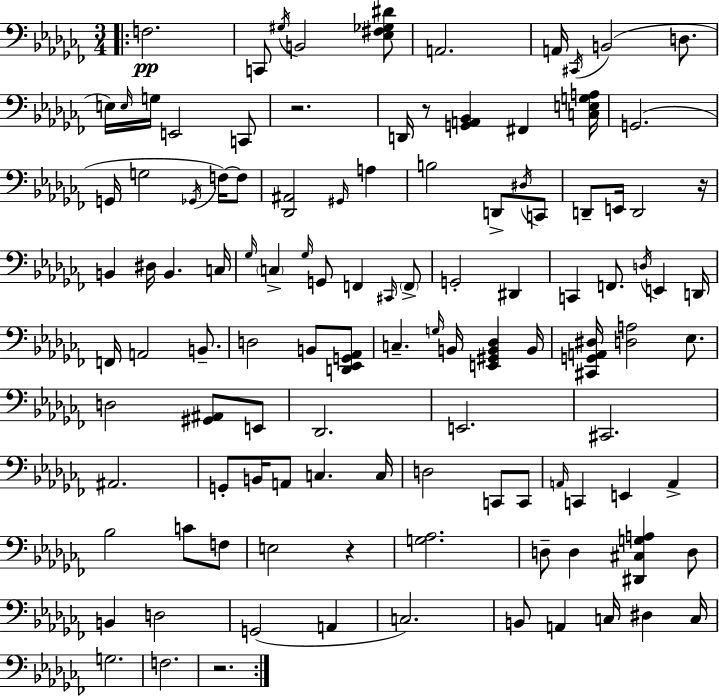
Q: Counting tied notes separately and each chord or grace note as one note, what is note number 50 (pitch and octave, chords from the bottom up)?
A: F2